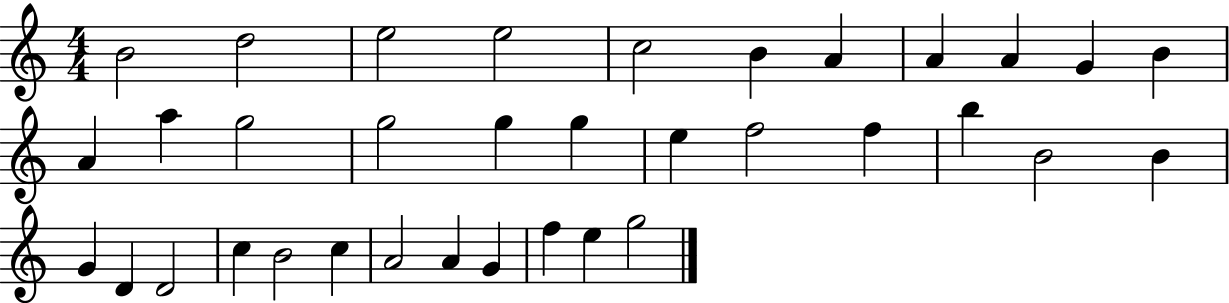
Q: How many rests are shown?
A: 0